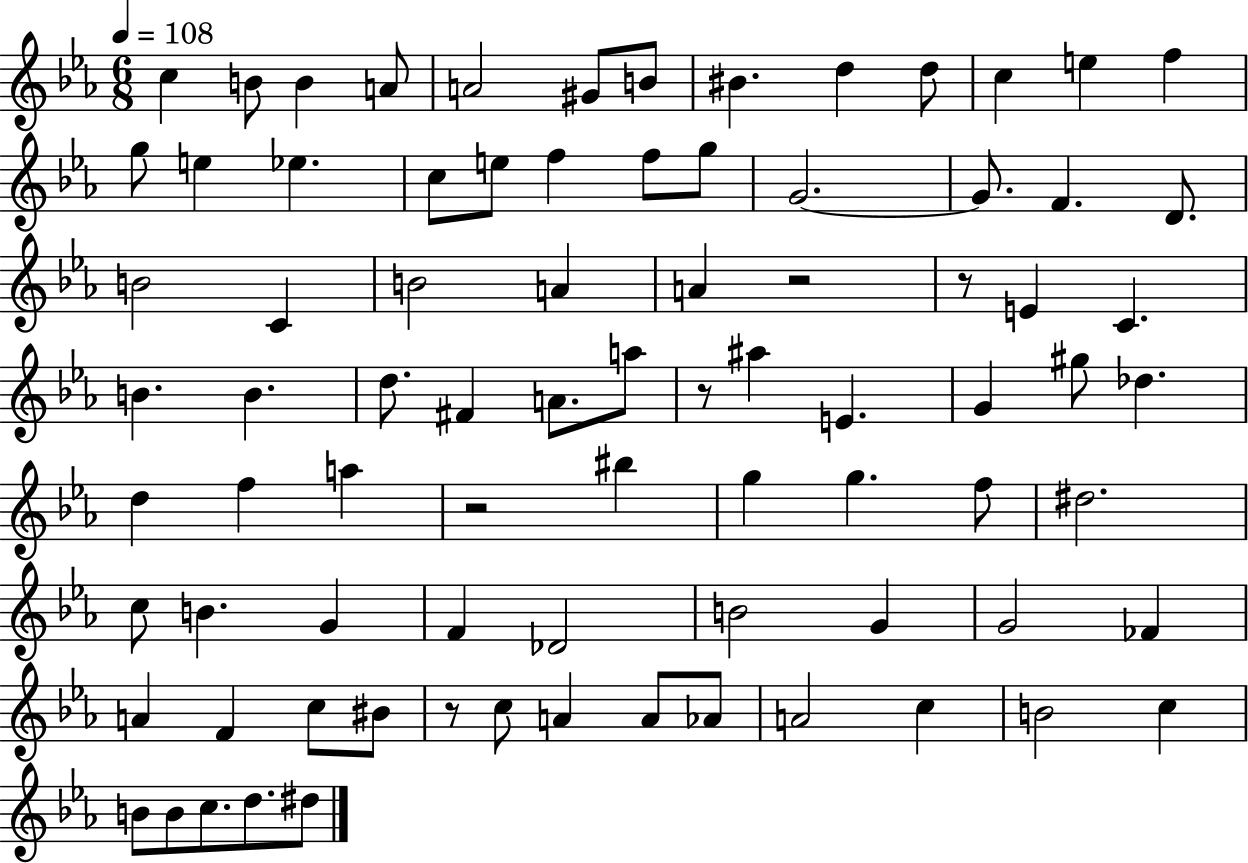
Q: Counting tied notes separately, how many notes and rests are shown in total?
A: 82